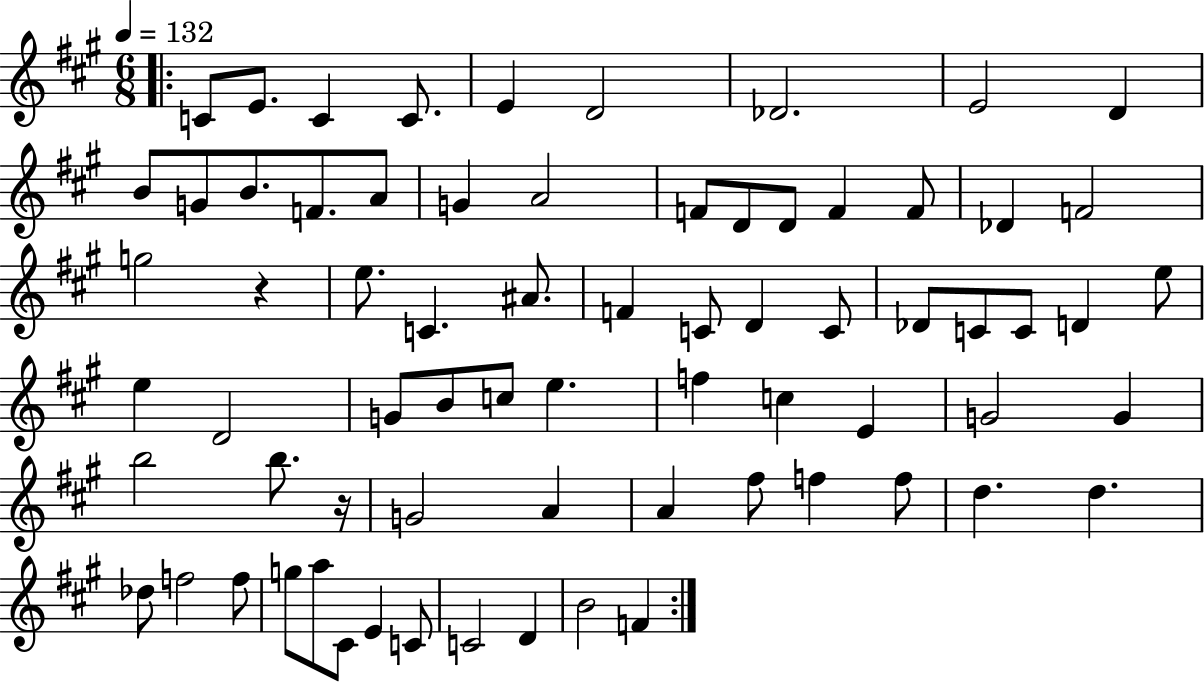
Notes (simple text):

C4/e E4/e. C4/q C4/e. E4/q D4/h Db4/h. E4/h D4/q B4/e G4/e B4/e. F4/e. A4/e G4/q A4/h F4/e D4/e D4/e F4/q F4/e Db4/q F4/h G5/h R/q E5/e. C4/q. A#4/e. F4/q C4/e D4/q C4/e Db4/e C4/e C4/e D4/q E5/e E5/q D4/h G4/e B4/e C5/e E5/q. F5/q C5/q E4/q G4/h G4/q B5/h B5/e. R/s G4/h A4/q A4/q F#5/e F5/q F5/e D5/q. D5/q. Db5/e F5/h F5/e G5/e A5/e C#4/e E4/q C4/e C4/h D4/q B4/h F4/q